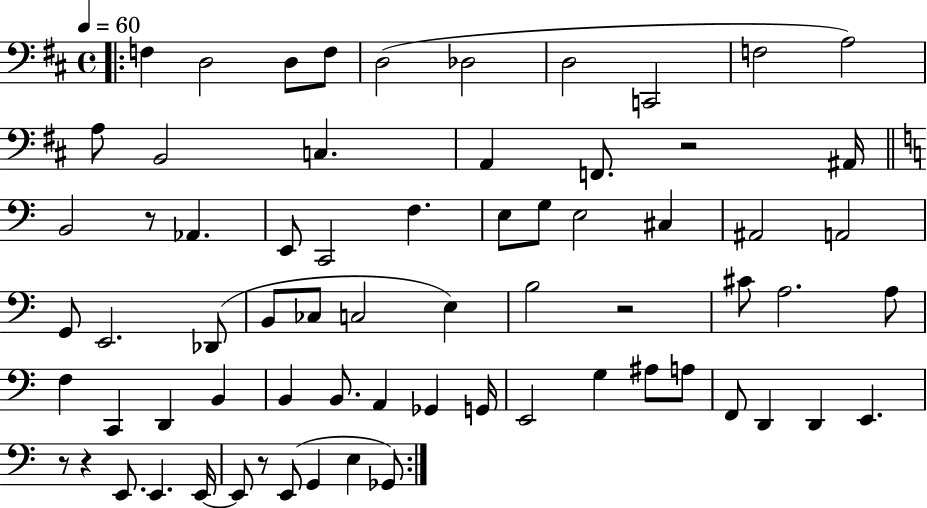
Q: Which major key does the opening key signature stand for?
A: D major